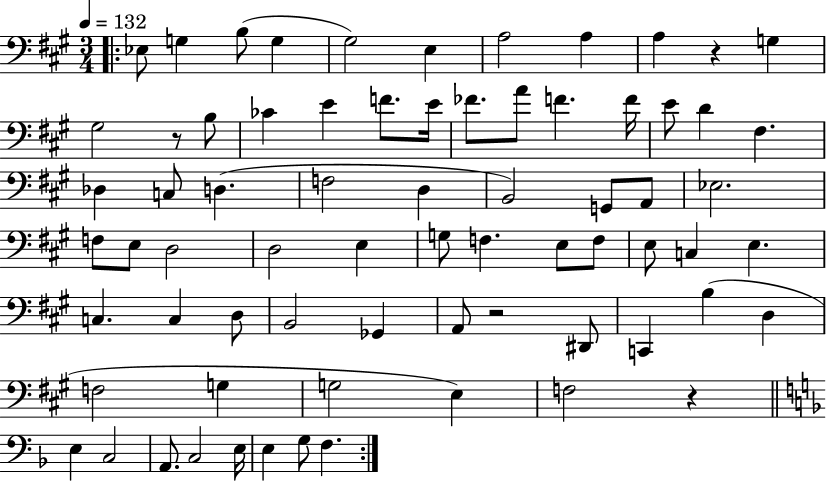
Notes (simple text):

Eb3/e G3/q B3/e G3/q G#3/h E3/q A3/h A3/q A3/q R/q G3/q G#3/h R/e B3/e Cb4/q E4/q F4/e. E4/s Fb4/e. A4/e F4/q. F4/s E4/e D4/q F#3/q. Db3/q C3/e D3/q. F3/h D3/q B2/h G2/e A2/e Eb3/h. F3/e E3/e D3/h D3/h E3/q G3/e F3/q. E3/e F3/e E3/e C3/q E3/q. C3/q. C3/q D3/e B2/h Gb2/q A2/e R/h D#2/e C2/q B3/q D3/q F3/h G3/q G3/h E3/q F3/h R/q E3/q C3/h A2/e. C3/h E3/s E3/q G3/e F3/q.